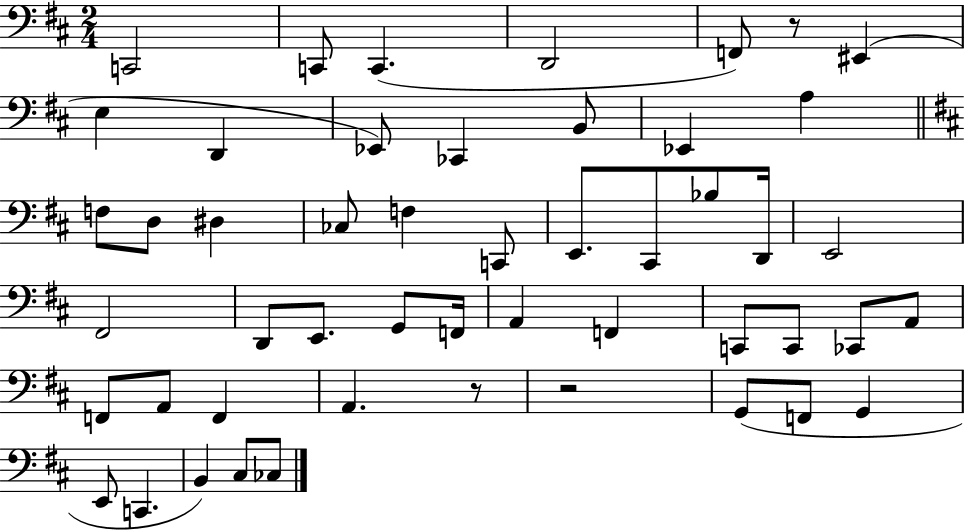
X:1
T:
M:2/4
L:1/8
K:D clef=bass
=C,,4 | =C,, (=C,,3 | D,,4 | =F,,) z (^E,,2 |
E,2 D,,2 | _E,,) _C,,2 B,, | _E,,2 A,2 ||
K:Bm clef=bass
=F, D, ^D,2 | _C, =F,2 =C,, | E,,3/2 C,, _B, D,,/2 | E,,4 |
F,,4 | D,, E,,3/2 G,, =F,,/2 | A,,2 =F,,2 | =C,, =C,, _C,, A,, |
=F,, A,, =F,,2 | A,,3 z | z4 | (G,, =F,, G,,2 |
E,, =C,,3 | B,,2) C, _C, |]